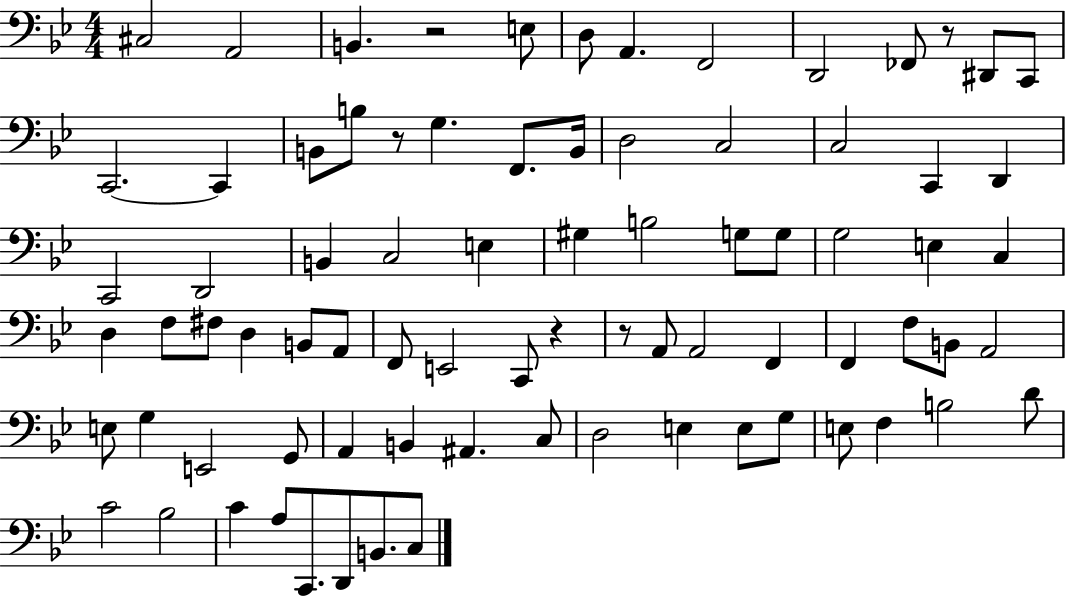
{
  \clef bass
  \numericTimeSignature
  \time 4/4
  \key bes \major
  cis2 a,2 | b,4. r2 e8 | d8 a,4. f,2 | d,2 fes,8 r8 dis,8 c,8 | \break c,2.~ c,4 | b,8 b8 r8 g4. f,8. b,16 | d2 c2 | c2 c,4 d,4 | \break c,2 d,2 | b,4 c2 e4 | gis4 b2 g8 g8 | g2 e4 c4 | \break d4 f8 fis8 d4 b,8 a,8 | f,8 e,2 c,8 r4 | r8 a,8 a,2 f,4 | f,4 f8 b,8 a,2 | \break e8 g4 e,2 g,8 | a,4 b,4 ais,4. c8 | d2 e4 e8 g8 | e8 f4 b2 d'8 | \break c'2 bes2 | c'4 a8 c,8. d,8 b,8. c8 | \bar "|."
}